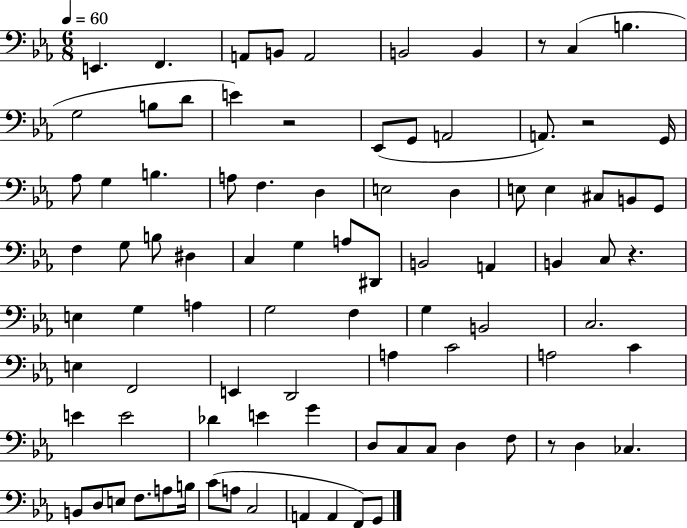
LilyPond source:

{
  \clef bass
  \numericTimeSignature
  \time 6/8
  \key ees \major
  \tempo 4 = 60
  e,4. f,4. | a,8 b,8 a,2 | b,2 b,4 | r8 c4( b4. | \break g2 b8 d'8 | e'4) r2 | ees,8( g,8 a,2 | a,8.) r2 g,16 | \break aes8 g4 b4. | a8 f4. d4 | e2 d4 | e8 e4 cis8 b,8 g,8 | \break f4 g8 b8 dis4 | c4 g4 a8 dis,8 | b,2 a,4 | b,4 c8 r4. | \break e4 g4 a4 | g2 f4 | g4 b,2 | c2. | \break e4 f,2 | e,4 d,2 | a4 c'2 | a2 c'4 | \break e'4 e'2 | des'4 e'4 g'4 | d8 c8 c8 d4 f8 | r8 d4 ces4. | \break b,8 d8 e8 f8. a8 b16 | c'8( a8 c2 | a,4 a,4 f,8) g,8 | \bar "|."
}